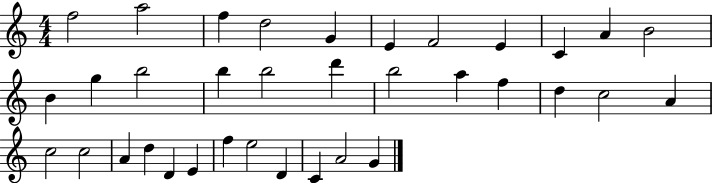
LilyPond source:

{
  \clef treble
  \numericTimeSignature
  \time 4/4
  \key c \major
  f''2 a''2 | f''4 d''2 g'4 | e'4 f'2 e'4 | c'4 a'4 b'2 | \break b'4 g''4 b''2 | b''4 b''2 d'''4 | b''2 a''4 f''4 | d''4 c''2 a'4 | \break c''2 c''2 | a'4 d''4 d'4 e'4 | f''4 e''2 d'4 | c'4 a'2 g'4 | \break \bar "|."
}